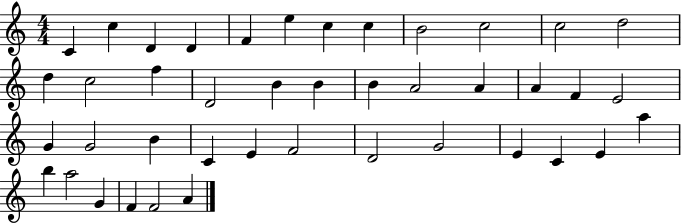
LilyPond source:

{
  \clef treble
  \numericTimeSignature
  \time 4/4
  \key c \major
  c'4 c''4 d'4 d'4 | f'4 e''4 c''4 c''4 | b'2 c''2 | c''2 d''2 | \break d''4 c''2 f''4 | d'2 b'4 b'4 | b'4 a'2 a'4 | a'4 f'4 e'2 | \break g'4 g'2 b'4 | c'4 e'4 f'2 | d'2 g'2 | e'4 c'4 e'4 a''4 | \break b''4 a''2 g'4 | f'4 f'2 a'4 | \bar "|."
}